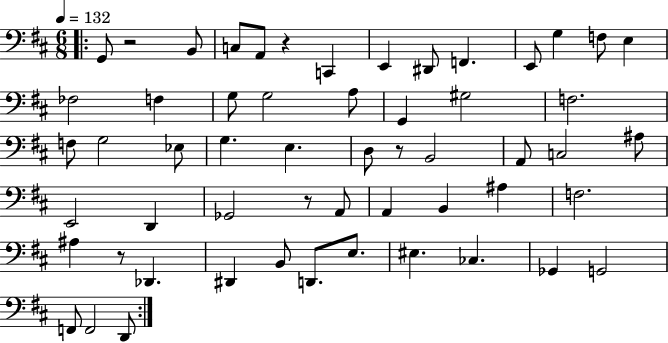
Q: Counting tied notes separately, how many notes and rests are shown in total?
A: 56